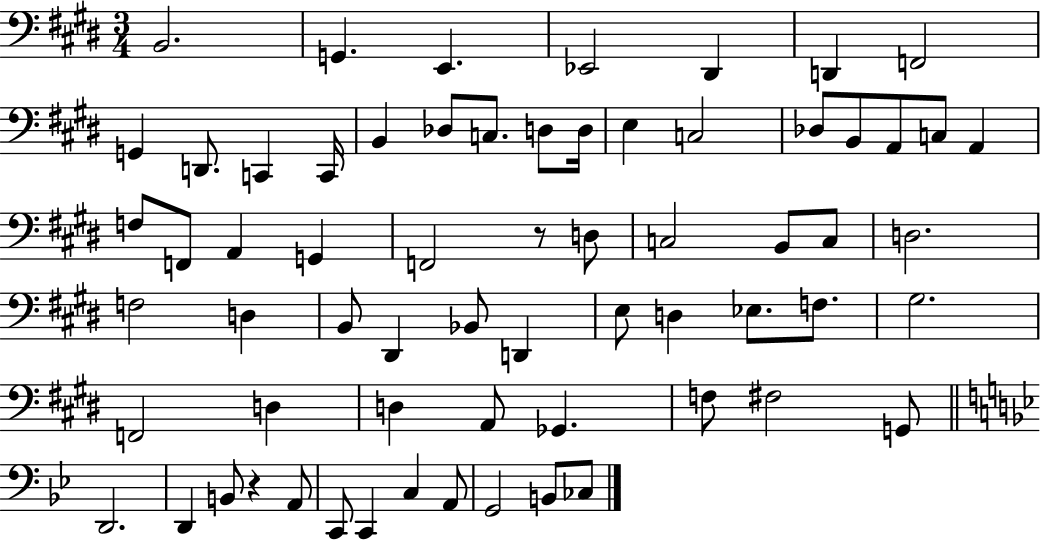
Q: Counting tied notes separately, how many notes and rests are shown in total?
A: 65